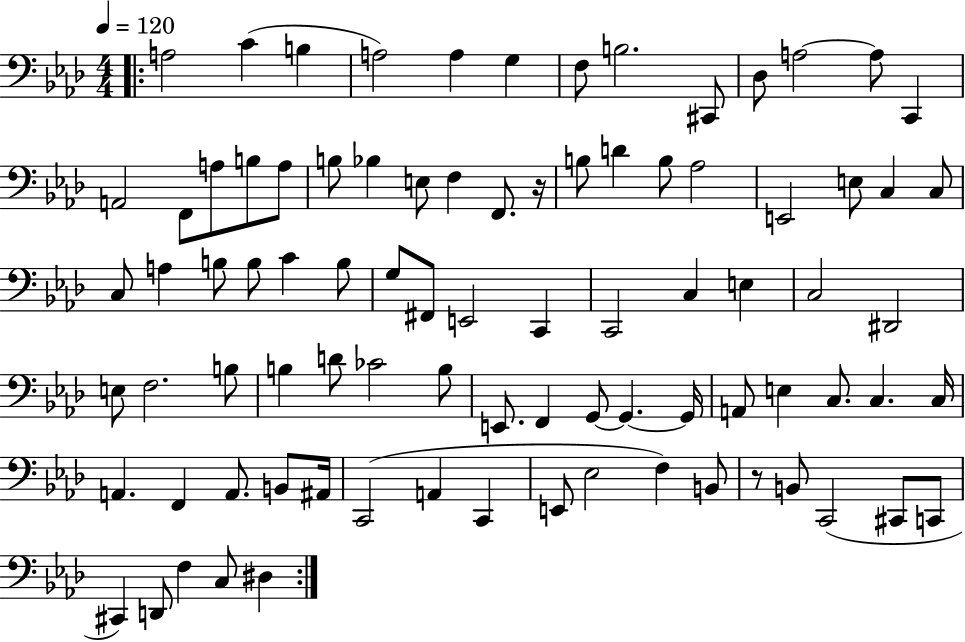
A3/h C4/q B3/q A3/h A3/q G3/q F3/e B3/h. C#2/e Db3/e A3/h A3/e C2/q A2/h F2/e A3/e B3/e A3/e B3/e Bb3/q E3/e F3/q F2/e. R/s B3/e D4/q B3/e Ab3/h E2/h E3/e C3/q C3/e C3/e A3/q B3/e B3/e C4/q B3/e G3/e F#2/e E2/h C2/q C2/h C3/q E3/q C3/h D#2/h E3/e F3/h. B3/e B3/q D4/e Cb4/h B3/e E2/e. F2/q G2/e G2/q. G2/s A2/e E3/q C3/e. C3/q. C3/s A2/q. F2/q A2/e. B2/e A#2/s C2/h A2/q C2/q E2/e Eb3/h F3/q B2/e R/e B2/e C2/h C#2/e C2/e C#2/q D2/e F3/q C3/e D#3/q